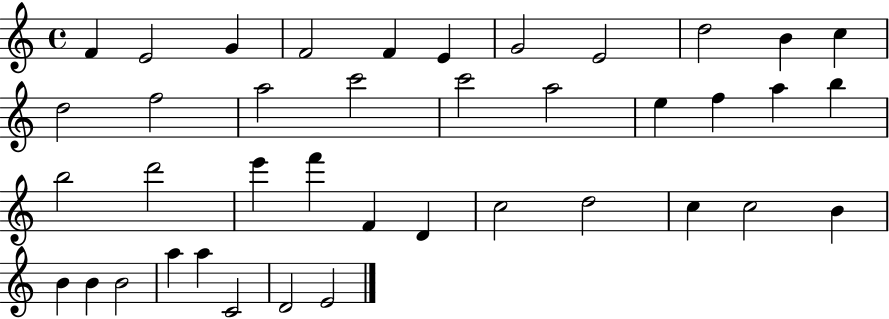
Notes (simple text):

F4/q E4/h G4/q F4/h F4/q E4/q G4/h E4/h D5/h B4/q C5/q D5/h F5/h A5/h C6/h C6/h A5/h E5/q F5/q A5/q B5/q B5/h D6/h E6/q F6/q F4/q D4/q C5/h D5/h C5/q C5/h B4/q B4/q B4/q B4/h A5/q A5/q C4/h D4/h E4/h